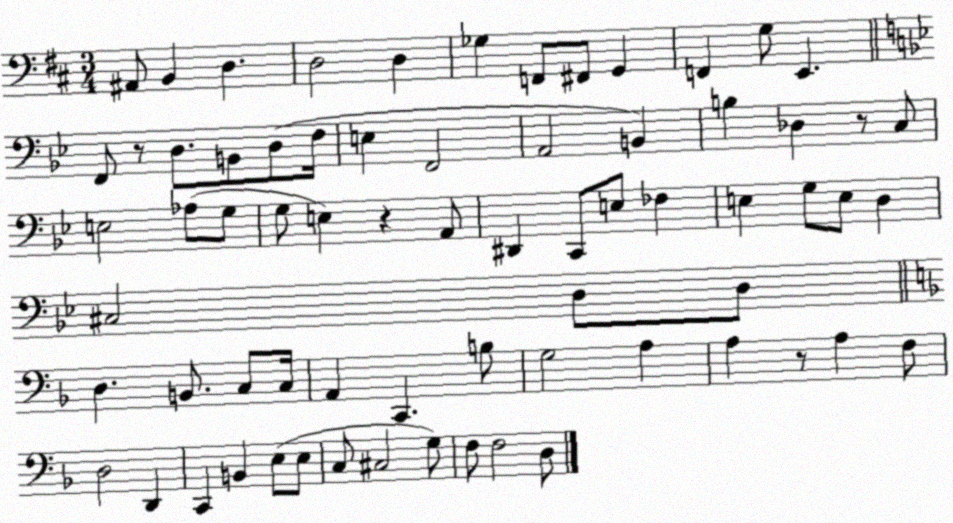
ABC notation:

X:1
T:
M:3/4
L:1/8
K:D clef=bass
^A,, B,,2 D,3 | D,4 D,2 | _G,2 =F,, ^F,, =G,,2 | =F,,2 G, E,,3 ||
K:Bb clef=bass
F,, z D,3/2 =B,, (D, F,/2 | =E,2 F,,4 | A,,4 =B,,2) | =B,2 _D,2 z C, |
=E,4 (_A, G, | G, =E,2) z2 A,, | ^D,,2 C,, =E, _F,2 | =E,2 G, =E, D,2 |
^C,4 D, D, ||
K:Dm clef=bass
D,3 =B,,3/2 C, C,/2 | A,,2 C,,3 =B, | G,4 A,2 | A,2 z A,2 F, |
D,4 D,,2 | C,,2 =B,,2 (E, E, | C, ^C,4 G,) | F, F,4 D, |]